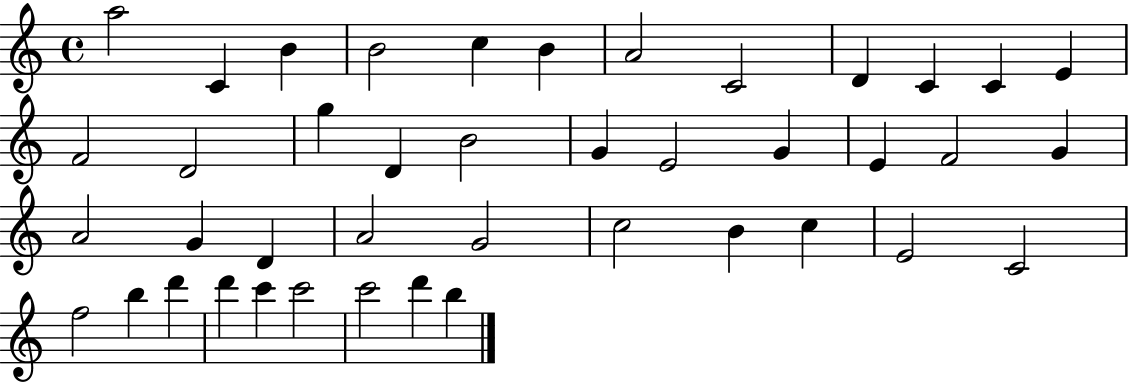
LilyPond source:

{
  \clef treble
  \time 4/4
  \defaultTimeSignature
  \key c \major
  a''2 c'4 b'4 | b'2 c''4 b'4 | a'2 c'2 | d'4 c'4 c'4 e'4 | \break f'2 d'2 | g''4 d'4 b'2 | g'4 e'2 g'4 | e'4 f'2 g'4 | \break a'2 g'4 d'4 | a'2 g'2 | c''2 b'4 c''4 | e'2 c'2 | \break f''2 b''4 d'''4 | d'''4 c'''4 c'''2 | c'''2 d'''4 b''4 | \bar "|."
}